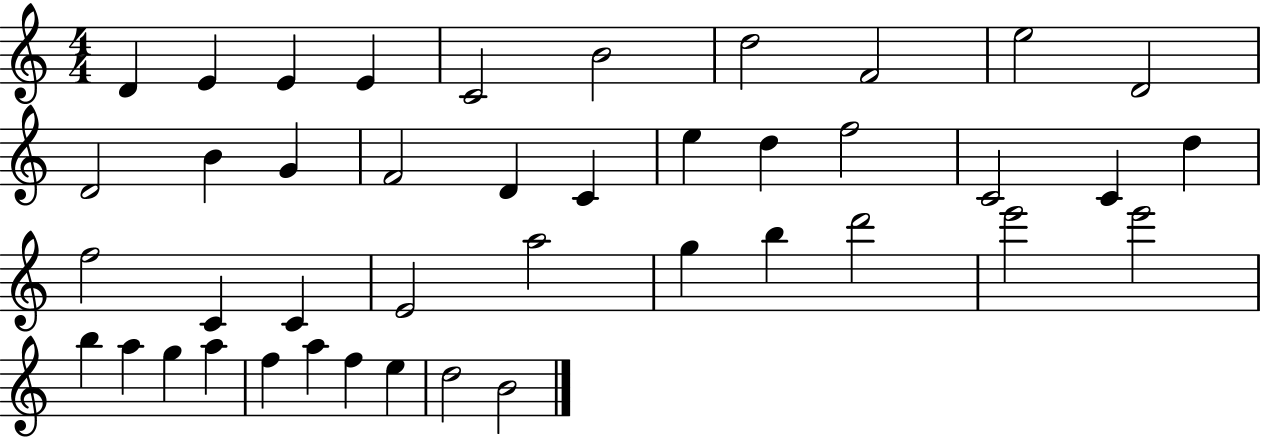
X:1
T:
M:4/4
L:1/8
K:C
D2 E2 E2 E2 | C4 B4 | d4 F4 | e4 D4 |
D4 B2 G2 | F4 D2 C2 | e2 d2 f4 | C4 C2 d2 |
f4 C2 C2 | E4 a4 | g2 b2 d'4 | e'4 e'4 |
b2 a2 g2 a2 | f2 a2 f2 e2 | d4 B4 |]